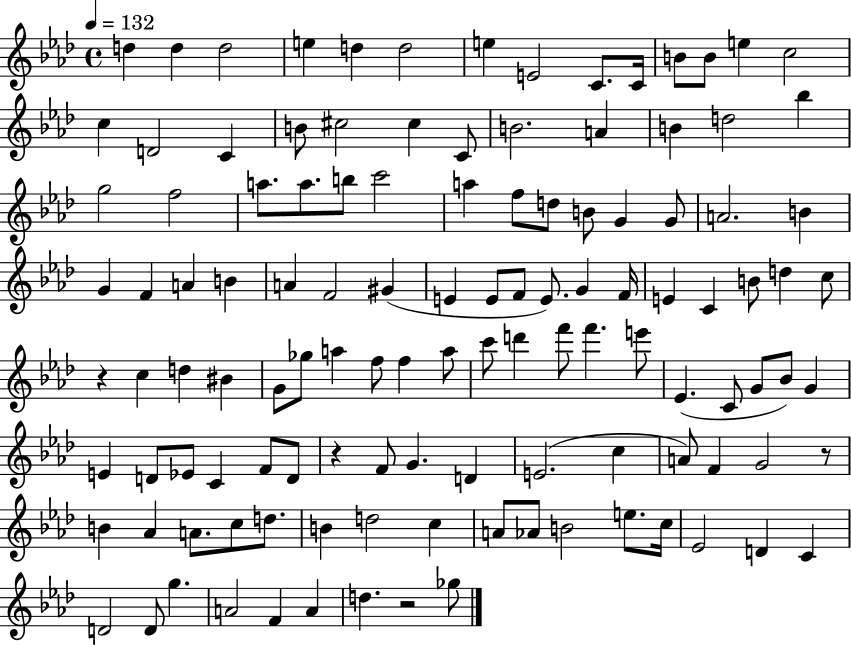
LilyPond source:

{
  \clef treble
  \time 4/4
  \defaultTimeSignature
  \key aes \major
  \tempo 4 = 132
  d''4 d''4 d''2 | e''4 d''4 d''2 | e''4 e'2 c'8. c'16 | b'8 b'8 e''4 c''2 | \break c''4 d'2 c'4 | b'8 cis''2 cis''4 c'8 | b'2. a'4 | b'4 d''2 bes''4 | \break g''2 f''2 | a''8. a''8. b''8 c'''2 | a''4 f''8 d''8 b'8 g'4 g'8 | a'2. b'4 | \break g'4 f'4 a'4 b'4 | a'4 f'2 gis'4( | e'4 e'8 f'8 e'8.) g'4 f'16 | e'4 c'4 b'8 d''4 c''8 | \break r4 c''4 d''4 bis'4 | g'8 ges''8 a''4 f''8 f''4 a''8 | c'''8 d'''4 f'''8 f'''4. e'''8 | ees'4.( c'8 g'8 bes'8) g'4 | \break e'4 d'8 ees'8 c'4 f'8 d'8 | r4 f'8 g'4. d'4 | e'2.( c''4 | a'8) f'4 g'2 r8 | \break b'4 aes'4 a'8. c''8 d''8. | b'4 d''2 c''4 | a'8 aes'8 b'2 e''8. c''16 | ees'2 d'4 c'4 | \break d'2 d'8 g''4. | a'2 f'4 a'4 | d''4. r2 ges''8 | \bar "|."
}